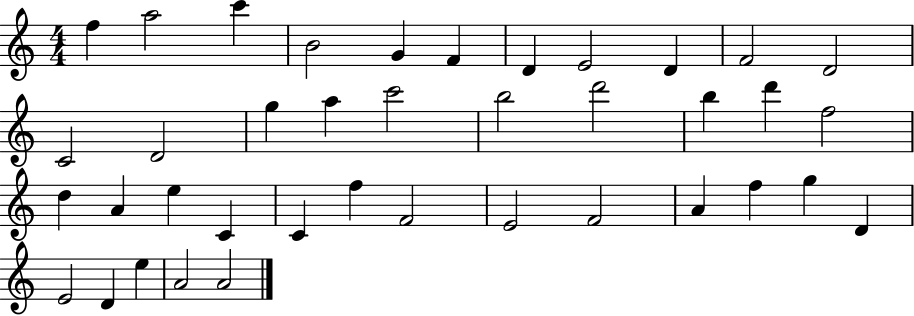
F5/q A5/h C6/q B4/h G4/q F4/q D4/q E4/h D4/q F4/h D4/h C4/h D4/h G5/q A5/q C6/h B5/h D6/h B5/q D6/q F5/h D5/q A4/q E5/q C4/q C4/q F5/q F4/h E4/h F4/h A4/q F5/q G5/q D4/q E4/h D4/q E5/q A4/h A4/h